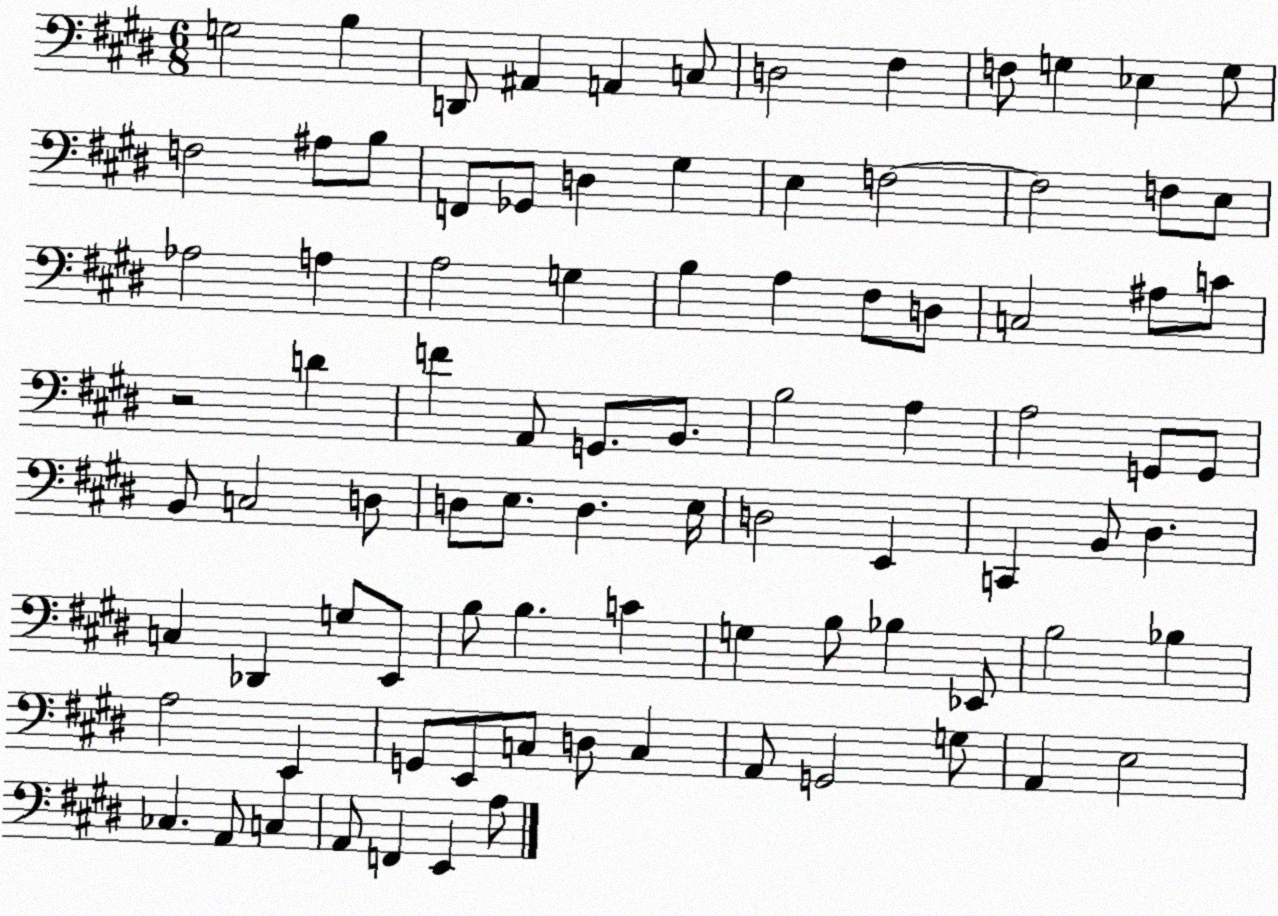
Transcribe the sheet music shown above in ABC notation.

X:1
T:
M:6/8
L:1/8
K:E clef=bass
=G,4 B,2 | =D,, ^A,,2 =A,,2 =C, | =D,4 F,2 | =F, =G,2 _E,2 =G, |
=F,4 ^A, B, | =F,, _G,, =D,2 ^G,2 | E,2 =F,4- | =F,4 =F, E, |
_A,4 =A,2 | A,4 =G,2 | B,2 A,2 F, =D, | =C,4 ^A, =C |
z4 =D2 | =F2 A,, =G,,3/2 B,,3/2 | B,4 A,2 | A,4 =G,, =G,, |
B,, =C,4 =D, | =D, E,3/2 =D,3 E,/2 | =D,4 E,,2 | =C,,2 B,, D,3 |
=C,2 _D,,2 =G, E,, | B, B,3 =C2 | =G,2 B, _B,2 _E,, | B,4 _B,2 |
A,4 E,,2 | =G,, E,, =C, =D, =C,2 | A,, =G,,4 =G, | A,,2 E,4 |
_C,3 A,, =C,2 | A,, =F,,2 E,,2 A, |]